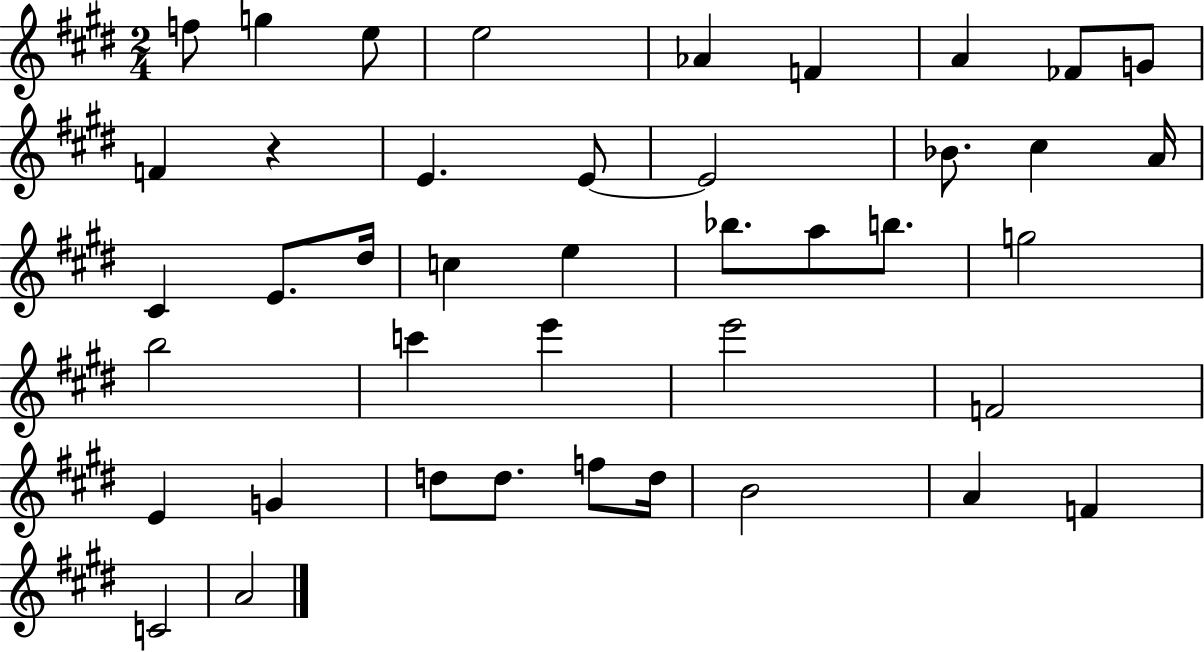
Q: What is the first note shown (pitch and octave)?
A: F5